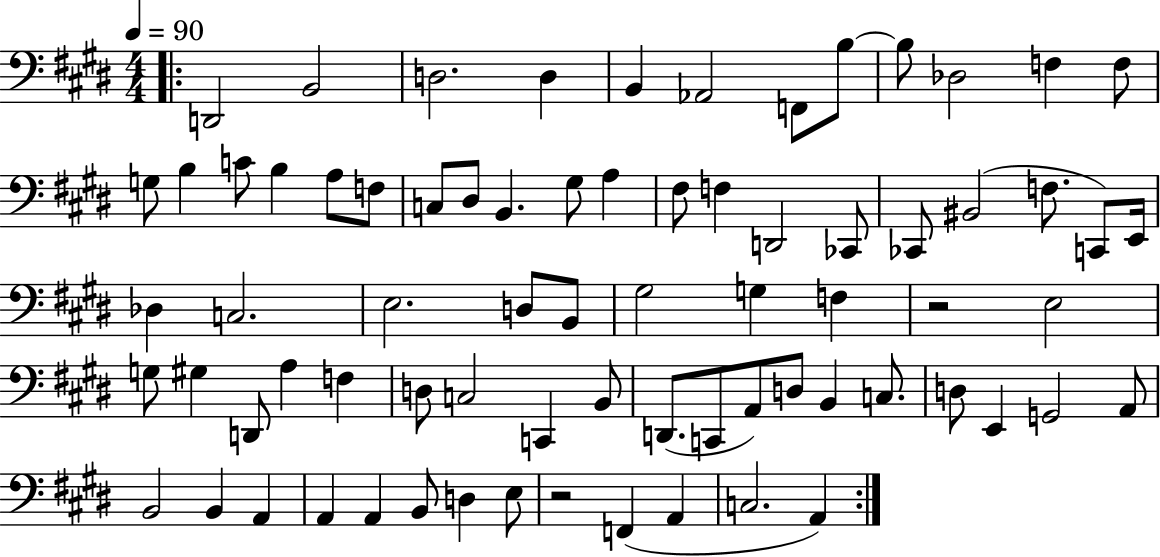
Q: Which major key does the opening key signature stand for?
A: E major